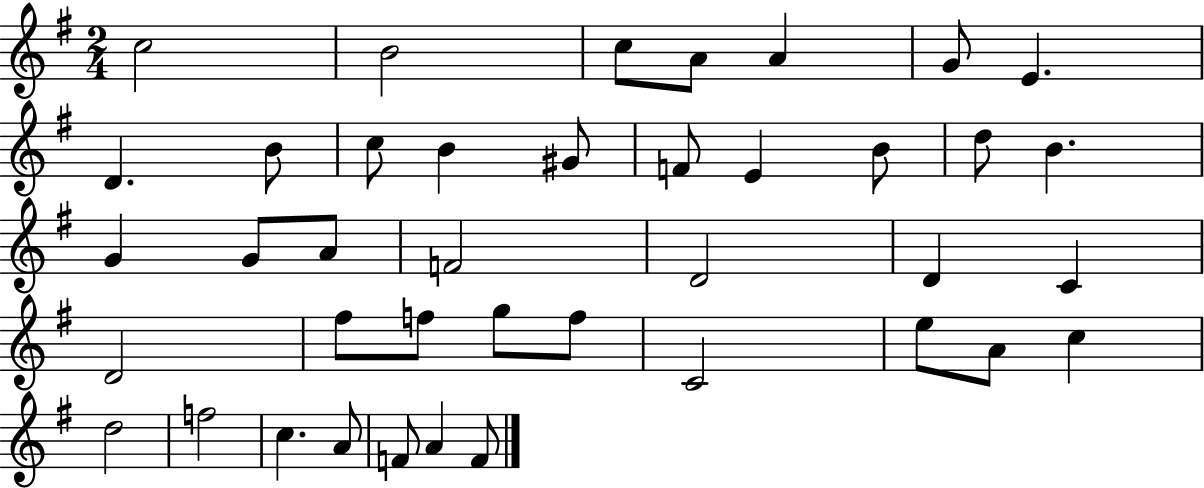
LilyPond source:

{
  \clef treble
  \numericTimeSignature
  \time 2/4
  \key g \major
  c''2 | b'2 | c''8 a'8 a'4 | g'8 e'4. | \break d'4. b'8 | c''8 b'4 gis'8 | f'8 e'4 b'8 | d''8 b'4. | \break g'4 g'8 a'8 | f'2 | d'2 | d'4 c'4 | \break d'2 | fis''8 f''8 g''8 f''8 | c'2 | e''8 a'8 c''4 | \break d''2 | f''2 | c''4. a'8 | f'8 a'4 f'8 | \break \bar "|."
}